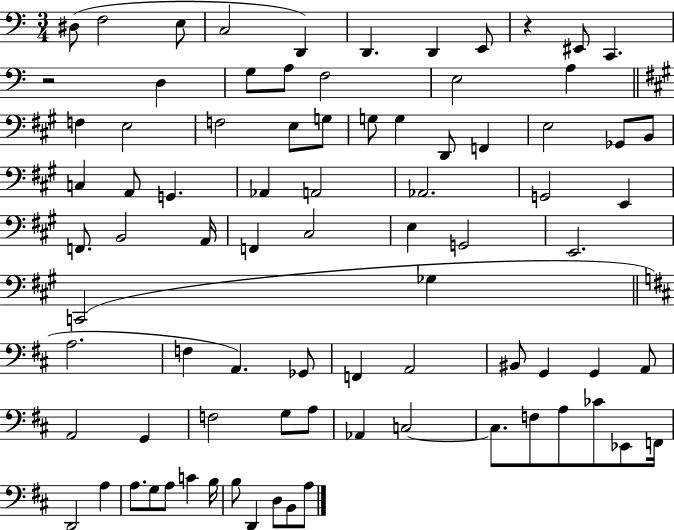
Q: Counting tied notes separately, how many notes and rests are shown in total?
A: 83